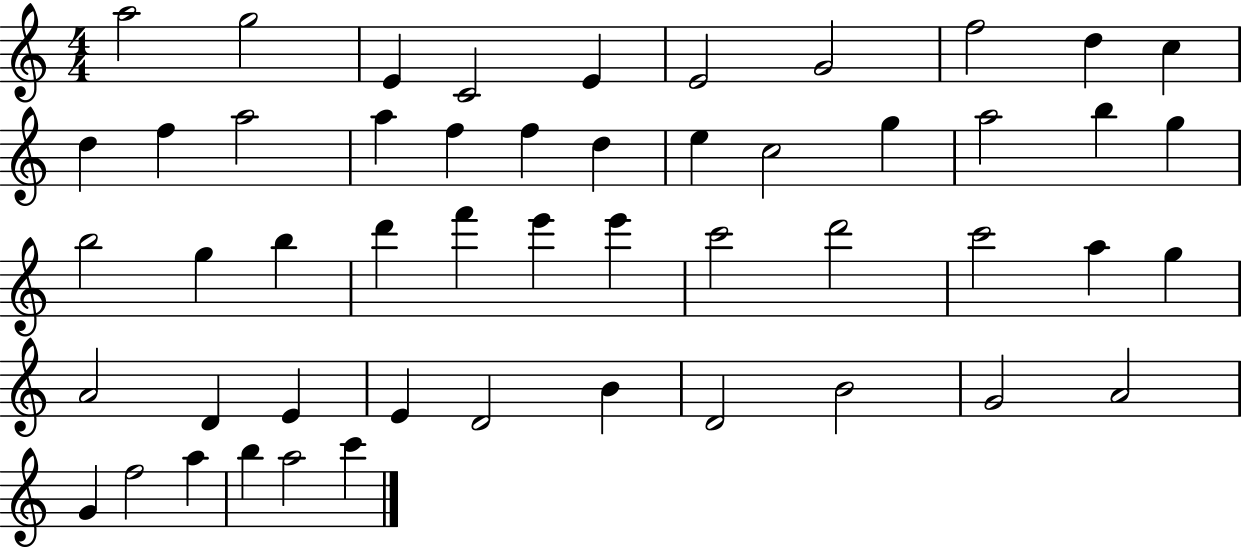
{
  \clef treble
  \numericTimeSignature
  \time 4/4
  \key c \major
  a''2 g''2 | e'4 c'2 e'4 | e'2 g'2 | f''2 d''4 c''4 | \break d''4 f''4 a''2 | a''4 f''4 f''4 d''4 | e''4 c''2 g''4 | a''2 b''4 g''4 | \break b''2 g''4 b''4 | d'''4 f'''4 e'''4 e'''4 | c'''2 d'''2 | c'''2 a''4 g''4 | \break a'2 d'4 e'4 | e'4 d'2 b'4 | d'2 b'2 | g'2 a'2 | \break g'4 f''2 a''4 | b''4 a''2 c'''4 | \bar "|."
}